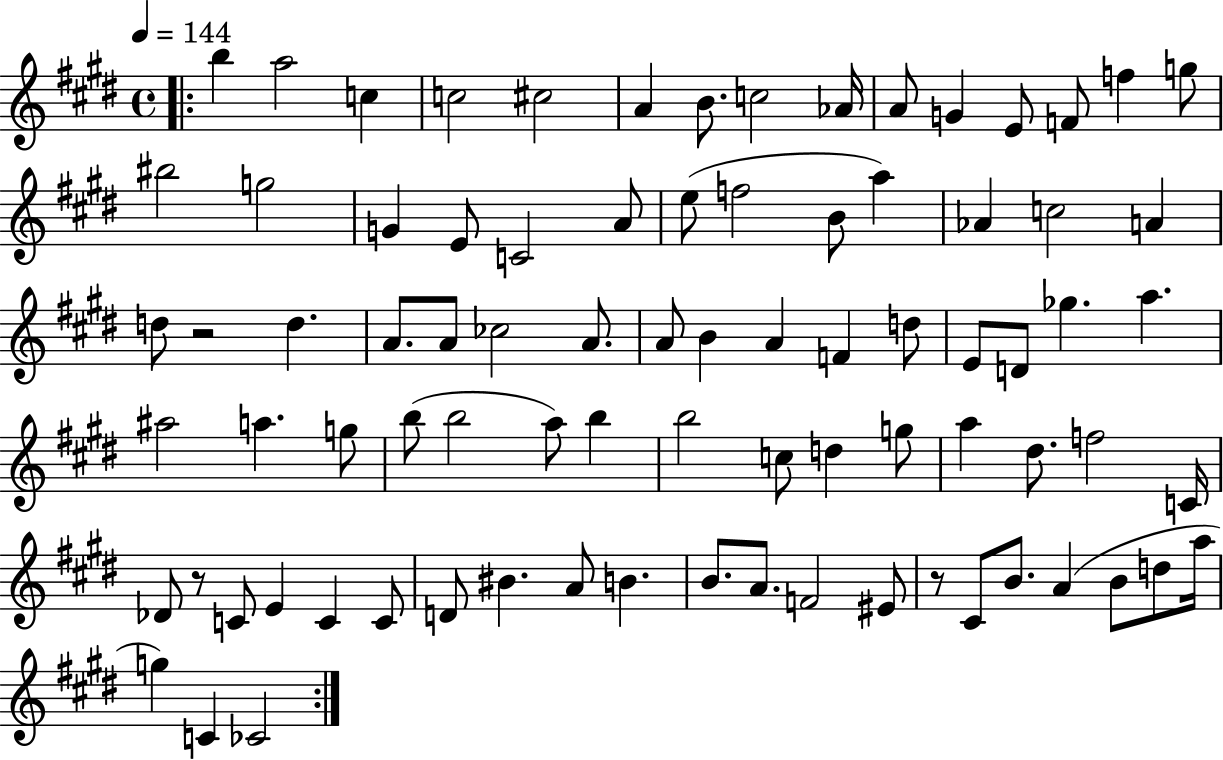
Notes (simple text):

B5/q A5/h C5/q C5/h C#5/h A4/q B4/e. C5/h Ab4/s A4/e G4/q E4/e F4/e F5/q G5/e B#5/h G5/h G4/q E4/e C4/h A4/e E5/e F5/h B4/e A5/q Ab4/q C5/h A4/q D5/e R/h D5/q. A4/e. A4/e Cb5/h A4/e. A4/e B4/q A4/q F4/q D5/e E4/e D4/e Gb5/q. A5/q. A#5/h A5/q. G5/e B5/e B5/h A5/e B5/q B5/h C5/e D5/q G5/e A5/q D#5/e. F5/h C4/s Db4/e R/e C4/e E4/q C4/q C4/e D4/e B#4/q. A4/e B4/q. B4/e. A4/e. F4/h E#4/e R/e C#4/e B4/e. A4/q B4/e D5/e A5/s G5/q C4/q Cb4/h